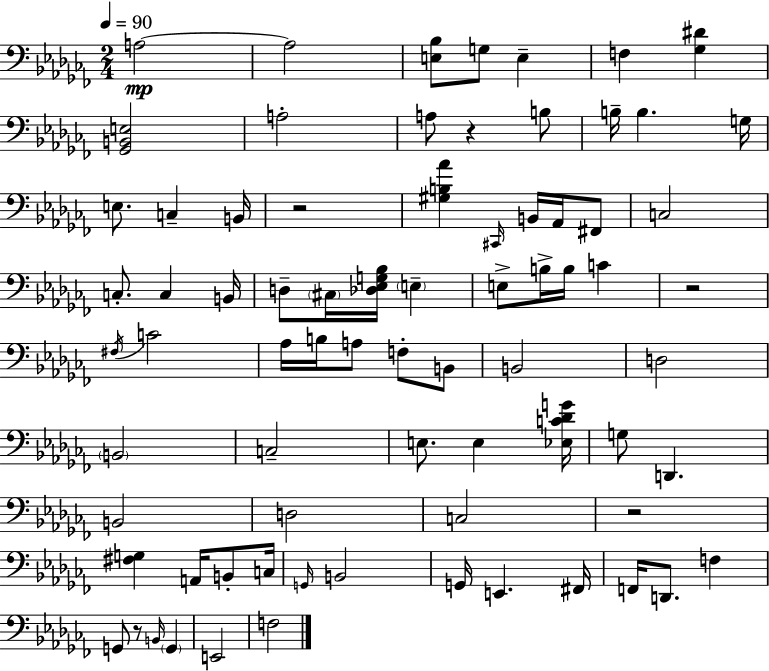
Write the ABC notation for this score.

X:1
T:
M:2/4
L:1/8
Q:1/4=90
K:Abm clef=bass
!mp!=A,4- | =A,4 | [=E,B,] =G, !tenuto!=E,2 | =F,2 [G,^D]2 |
[G,,=B,,=E,]4 | .=A,4 | =A, z2 =B, | !tenuto!=B,/2 =B,3 =G,/2 |
=E,3/2 !tenuto!=C,2 =B,,/2 | z4 | [^G,=B,A]2 {^C,,/2} =B,,/2 A,,/2 ^F,, | =C,4 |
.=C,3/2 =C,2 =B,,/2 | !tenuto!=D, ^C,/2 [_D,E,=G,B,]/2 !tenuto!=E,2 | !accent!=E, !accent!=B,/2 =B,/2 =C2 | z4 |
{/^F,/2} =C4 | A,/2 =B,/2 =A, .=F, =B,, | =B,,4 | =D,4 |
=B,,4 | !tenuto!=C,4 | =E,3/2 =E,2 [_E,=CD=G]/2 | =G, =D,,3 |
=B,,4 | =D,4 | =C,4 | z4 |
[^F,=G,]2 =A,,/2 .=B,, =C,/2 | {=G,,/2} =B,,4 | =G,,/2 =E,,3 ^F,,/2 | =F,,/2 =D,,3/2 =F,2 |
=G,, z {=B,,/2} =G,,2 | =E,,4 | =F,4 |]